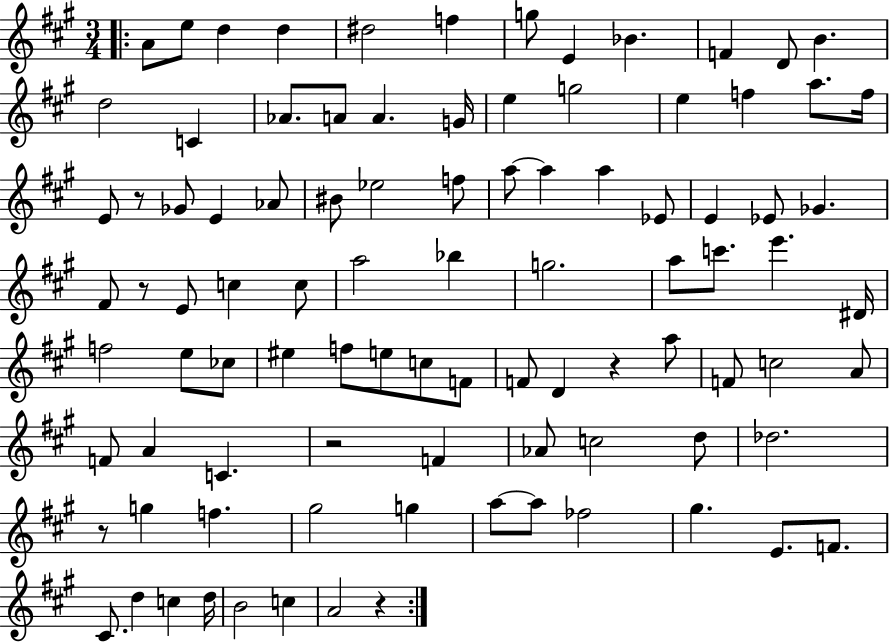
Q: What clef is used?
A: treble